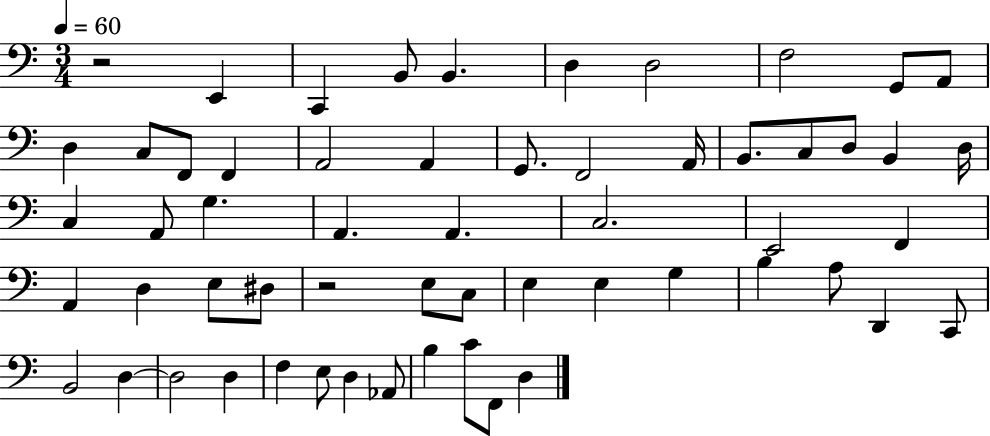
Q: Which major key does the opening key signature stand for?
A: C major